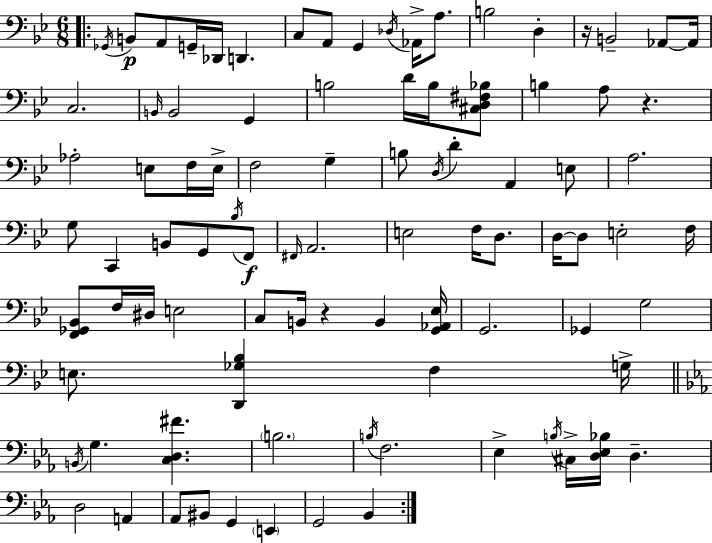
X:1
T:
M:6/8
L:1/8
K:Bb clef=bass
|: {/_G,,/2} !p!=B,, A,, !tenuto!=G,,/2 _D,,/2 =D,,3 | C, A,, G,,2 {/_D,/2} !accent!_A,,/2 =A,3/2 | =B,4 .D,2 | z/2 !tenuto!=B,,4 _A,,- _A,,/2 |
C,6 | {=B,,/2} =B,,4 G,,2 | =B,4 D/2 =B,/2 [^C,D,^F,_B,] | =B,2 A, z3 |
._A,4 =E, F,/2 !accent!=E,/2 | F,4 !tenuto!G,2 | =B, {/D,/2} .D2 A,,2 =E, | A,6 |
G, C,,2 =B,, G,, {/_B,/2} !f!F,, | {^F,,/2} A,,6 | =E,4 F,/2 D,3/2 | D,/2- D, .=E,4 F,/2 |
[F,,_G,,B,,] F,/2 ^D,/2 =E,4 | C, =B,,/2 z2 =B,,2 [G,,_A,,E,]/2 | G,,6 | _G,,2 =G,4 |
=E,3/2 [D,,_G,B,]2 F,2 !accent!=G,/2 ||
K:Eb clef=bass
{/=B,,/2} G,3 [C,D,^F]3 | =B,6 | {/=B,/2} F,6 | !accent!E,2 {/=B,/2} !accent!^C,/2 [D,E,_B,]/2 !tenuto!D,3 |
D,4 =A,,2 | A,, ^B,, G,,2 =E,,2 | G,,4 B,,2 :|